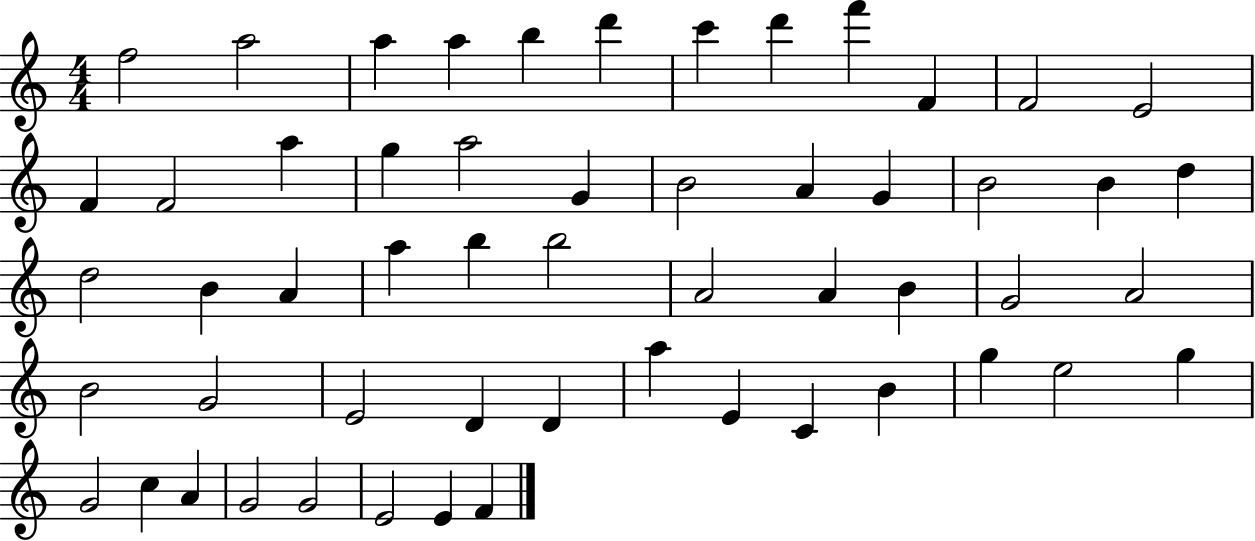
F5/h A5/h A5/q A5/q B5/q D6/q C6/q D6/q F6/q F4/q F4/h E4/h F4/q F4/h A5/q G5/q A5/h G4/q B4/h A4/q G4/q B4/h B4/q D5/q D5/h B4/q A4/q A5/q B5/q B5/h A4/h A4/q B4/q G4/h A4/h B4/h G4/h E4/h D4/q D4/q A5/q E4/q C4/q B4/q G5/q E5/h G5/q G4/h C5/q A4/q G4/h G4/h E4/h E4/q F4/q